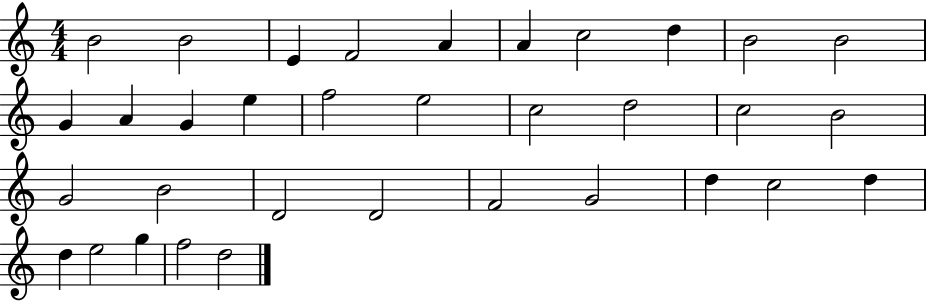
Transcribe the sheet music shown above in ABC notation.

X:1
T:
M:4/4
L:1/8
K:C
B4 B4 | E2 F4 A2 | A2 c4 d2 | B4 B4 |
G2 A2 G2 e2 | f4 e4 | c4 d4 | c4 B4 |
G4 B4 | D4 D4 | F4 G4 | d2 c4 d2 |
d2 e4 g2 | f4 d4 |]